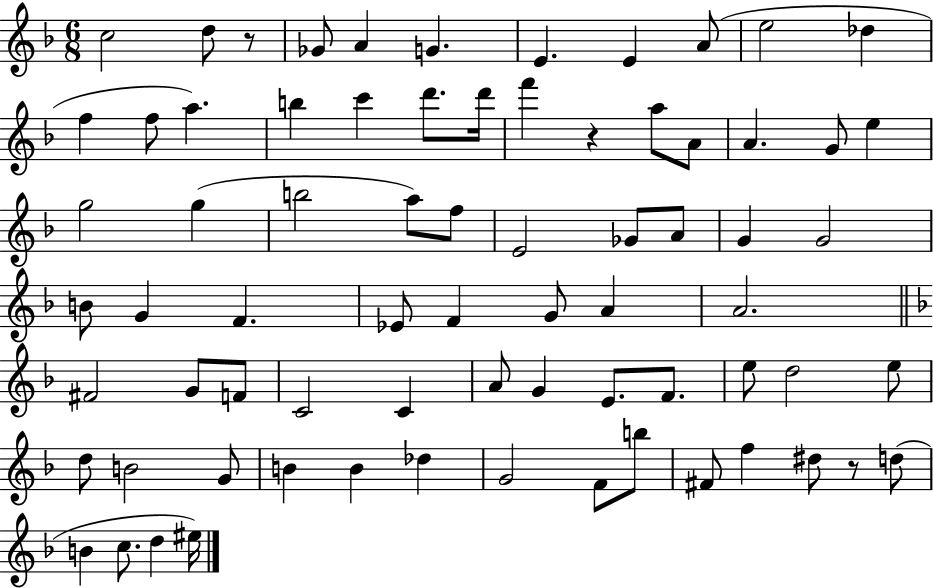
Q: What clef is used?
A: treble